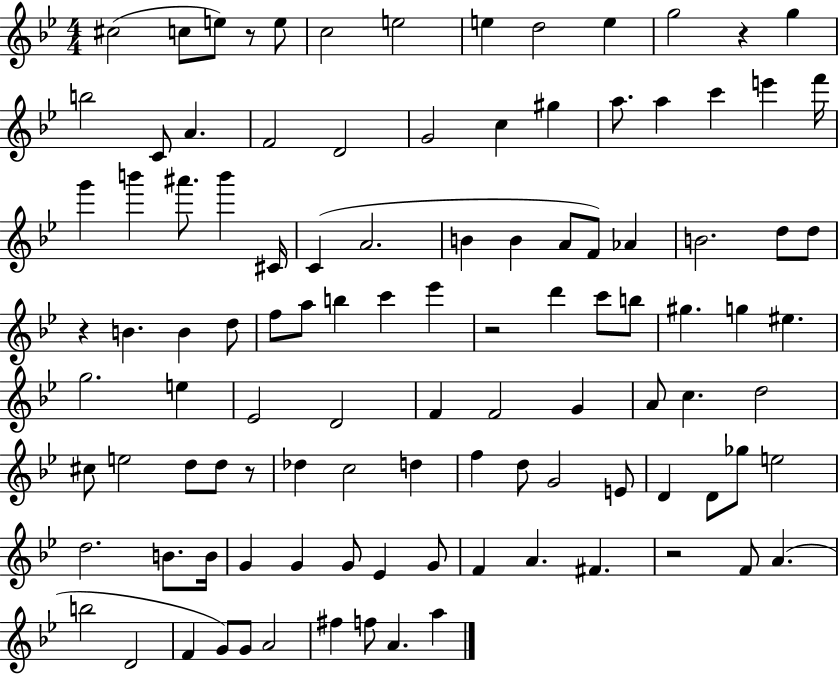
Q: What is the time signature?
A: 4/4